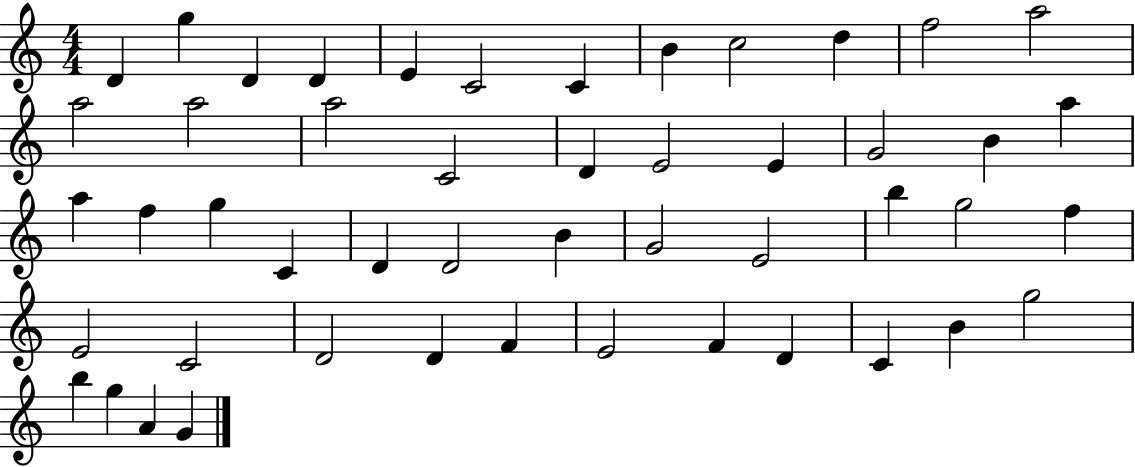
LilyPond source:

{
  \clef treble
  \numericTimeSignature
  \time 4/4
  \key c \major
  d'4 g''4 d'4 d'4 | e'4 c'2 c'4 | b'4 c''2 d''4 | f''2 a''2 | \break a''2 a''2 | a''2 c'2 | d'4 e'2 e'4 | g'2 b'4 a''4 | \break a''4 f''4 g''4 c'4 | d'4 d'2 b'4 | g'2 e'2 | b''4 g''2 f''4 | \break e'2 c'2 | d'2 d'4 f'4 | e'2 f'4 d'4 | c'4 b'4 g''2 | \break b''4 g''4 a'4 g'4 | \bar "|."
}